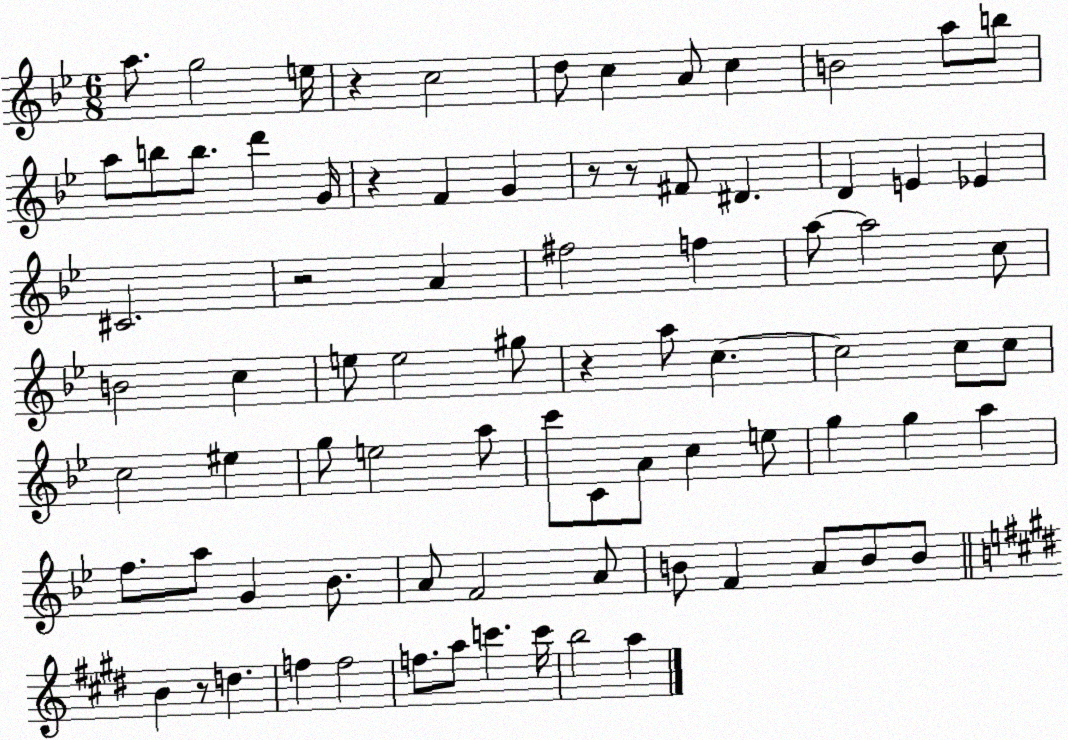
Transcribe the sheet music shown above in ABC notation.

X:1
T:
M:6/8
L:1/8
K:Bb
a3/2 g4 =e/2 | z2 c4 | d c2 A c2 | =B4 a =b |
a =b =b3/2 d'2 G/2 | z2 F2 G2 | z z ^F ^D3 | D2 =E2 _E2 |
^C6 | z4 A2 | ^f4 =f2 | a- a4 c |
=B4 c2 | =e =e4 ^g | z2 a c3- | c4 c c |
c4 ^e2 | g =e4 a | c' C A c2 =e | g2 g2 a2 |
f3/2 a G2 B3/2 | A F4 A | =B F2 A =B =B ||
K:E
B2 z =d3 | =f2 =f4 | =f3/2 a =c'3 =c'/2 | b4 a2 |]